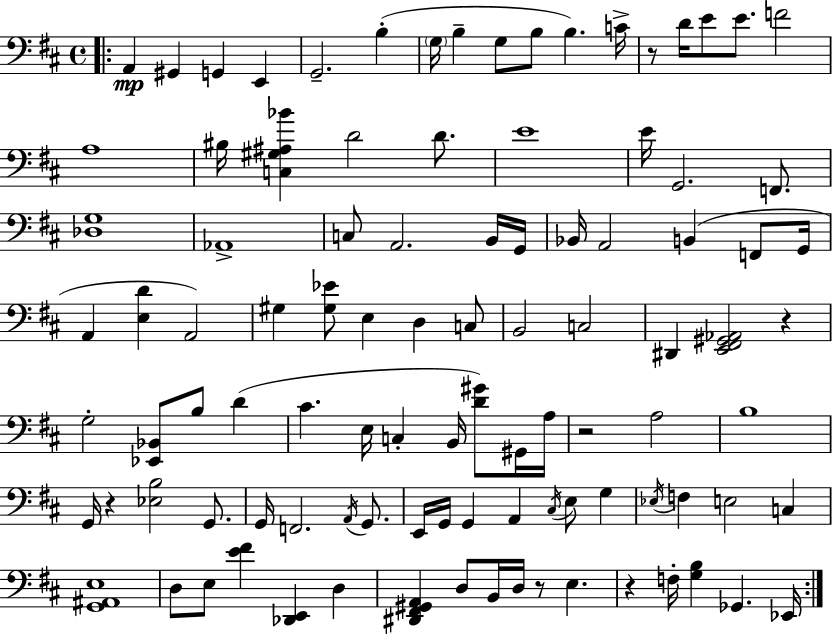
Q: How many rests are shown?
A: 6